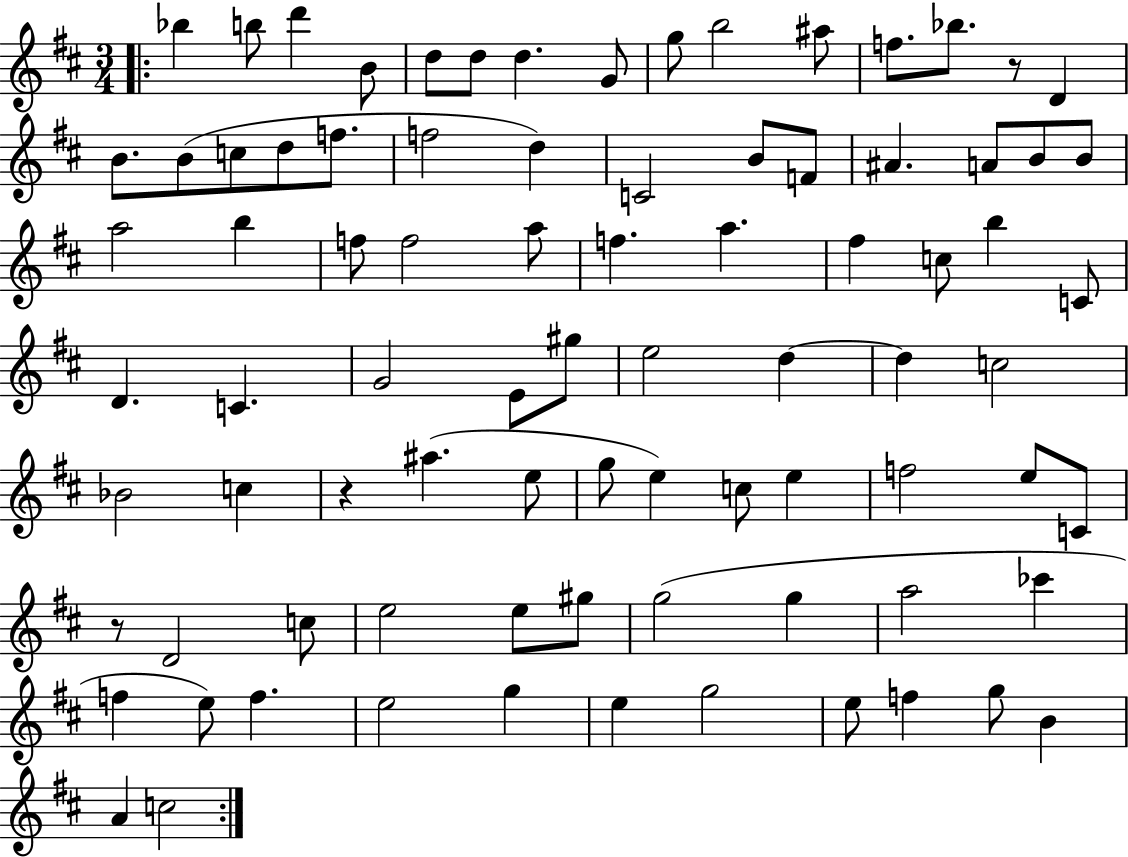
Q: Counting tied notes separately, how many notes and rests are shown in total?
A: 84